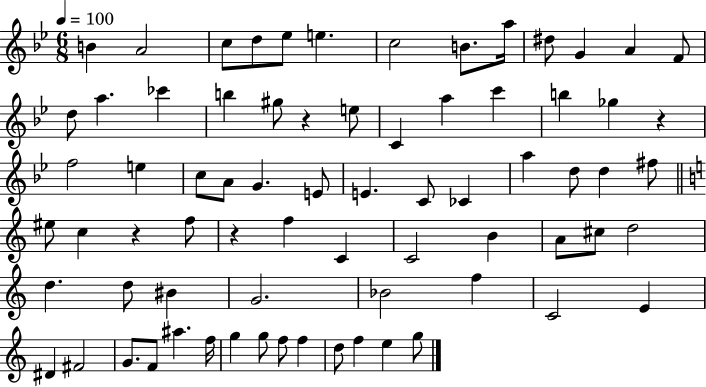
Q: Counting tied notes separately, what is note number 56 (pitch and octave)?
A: D#4